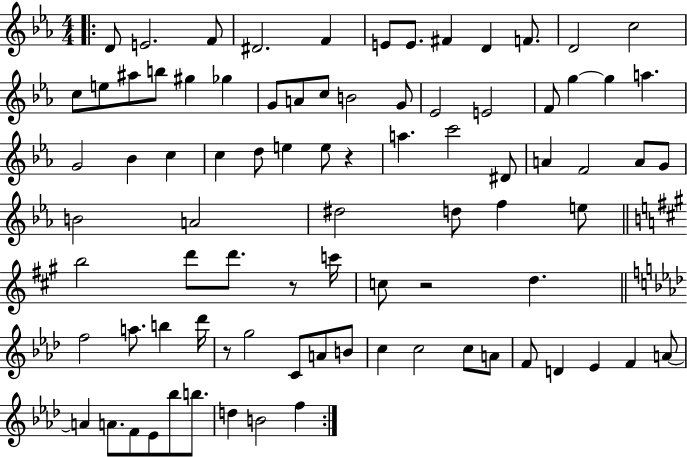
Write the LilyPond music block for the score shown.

{
  \clef treble
  \numericTimeSignature
  \time 4/4
  \key ees \major
  \repeat volta 2 { \bar ".|:" d'8 e'2. f'8 | dis'2. f'4 | e'8 e'8. fis'4 d'4 f'8. | d'2 c''2 | \break c''8 e''8 ais''8 b''8 gis''4 ges''4 | g'8 a'8 c''8 b'2 g'8 | ees'2 e'2 | f'8 g''4~ g''4 a''4. | \break g'2 bes'4 c''4 | c''4 d''8 e''4 e''8 r4 | a''4. c'''2 dis'8 | a'4 f'2 a'8 g'8 | \break b'2 a'2 | dis''2 d''8 f''4 e''8 | \bar "||" \break \key a \major b''2 d'''8 d'''8. r8 c'''16 | c''8 r2 d''4. | \bar "||" \break \key f \minor f''2 a''8. b''4 des'''16 | r8 g''2 c'8 a'8 b'8 | c''4 c''2 c''8 a'8 | f'8 d'4 ees'4 f'4 a'8~ | \break a'4 a'8. f'8 ees'8 bes''8 b''8. | d''4 b'2 f''4 | }
}